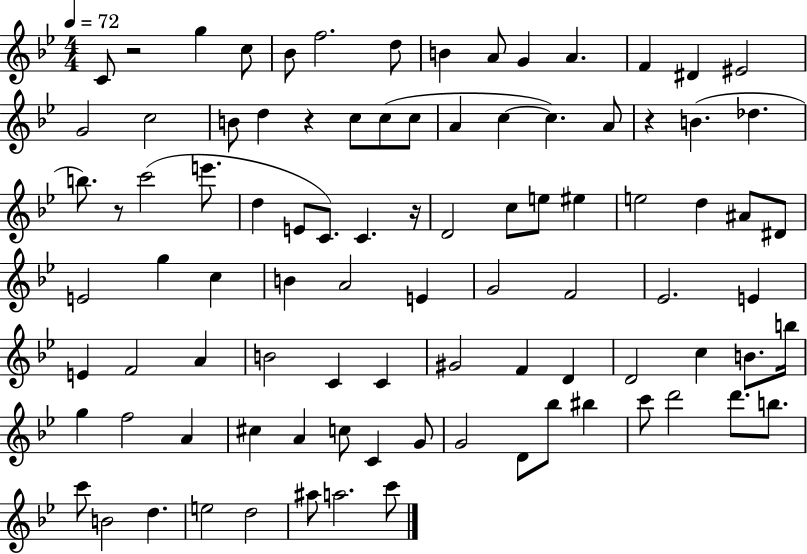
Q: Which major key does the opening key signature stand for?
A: Bb major